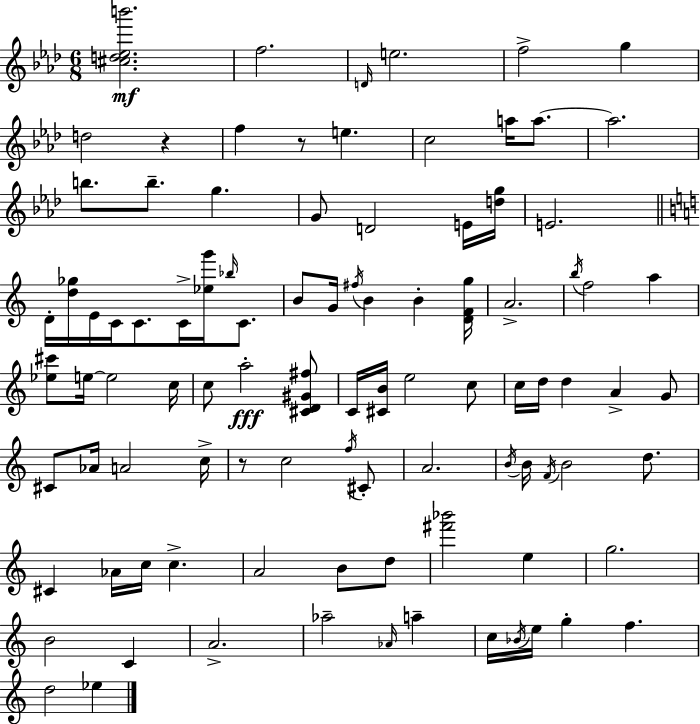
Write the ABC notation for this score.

X:1
T:
M:6/8
L:1/8
K:Ab
!mf![^c=de=b']6 | f6 | {=D/2} =e6 | !accent!f4 g2 |
=d4 z2 | f2 z =e3 | c4 =a/2 =a3/2- | =a6 |
=b3/2 !tenuto!=b3/2 g3 | G =D4 =E/2 [=dg]/2 | =E6 ||
K:C
.D/2 [d_g]/2 E/2 C/2 C3/2 !accent!C/2 [_e=g']/2 {_b/2} C3/2 | B G/2 {/^f/2} B2 .B2 [D=Fg]/2 | !accent!A6 | {/b/2} f4 a2 |
[_e^c'] =e/2- =e4 =c/2 | c !fff!.a4 [^CD^G^f] | C/2 [^CB]/2 e4 =c | c/2 d/2 d2 !accent!A2 G |
^C _A/2 =A4 !accent!=c/2 | z c4 {/f/2} .^C | A6 | {/B/2} B/2 {/F/2} B4 d3/2 |
^C2 _A/2 =c/2 !accent!=c3 | A4 B d | [^f'_b']4 e2 | g6 |
B4 C2 | !accent!A6 | !tenuto!_a4 {_A/2} !tenuto!=a2 | c/2 {/_B/2} e/2 .g2 f3 |
d4 _e2 |]